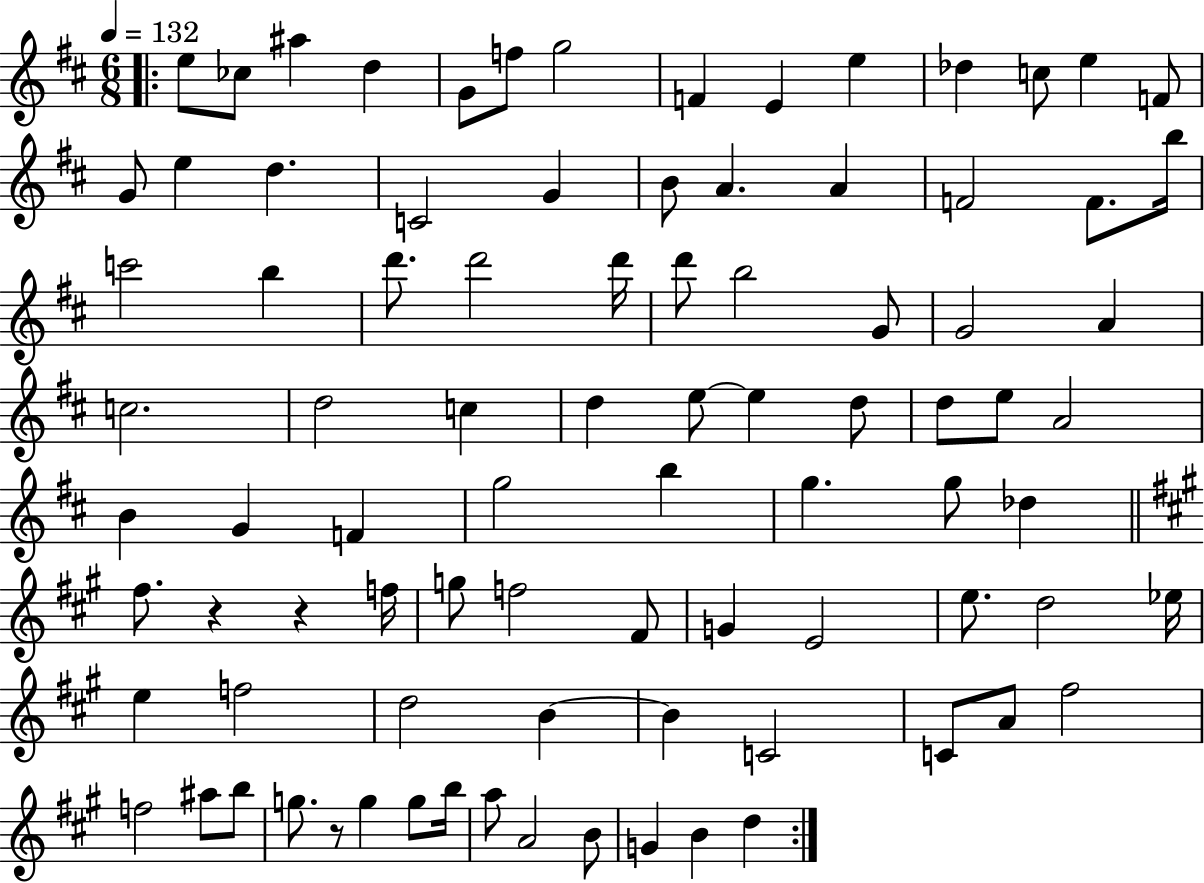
X:1
T:
M:6/8
L:1/8
Q:1/4=132
K:D
|: e _c ^a2 d2 | G =f g4 | =F2 E2 e2 | _d2 =c e2 =F |
G e2 d3 | =C4 G2 | B A3 A2 | =F4 =F3/2 b/2 |
=c'4 b2 | d'3/2 d'4 d'/2 | d' b4 G | G4 A2 |
=c6 | d4 =c2 | d2 e- e2 d | d e A4 |
B2 G2 =F2 | g4 b2 | g3 g _d2 ||
K:A
f3/2 z2 z2 =f/2 | =g =f4 ^F | =G2 E4 | e3/2 d4 _e/2 |
e2 =f4 | d4 B2- | B2 =C4 | =C A f4 |
=f4 ^a b | =g3/2 z =g2 =g b/2 | a A4 B | =G2 B2 d2 :|